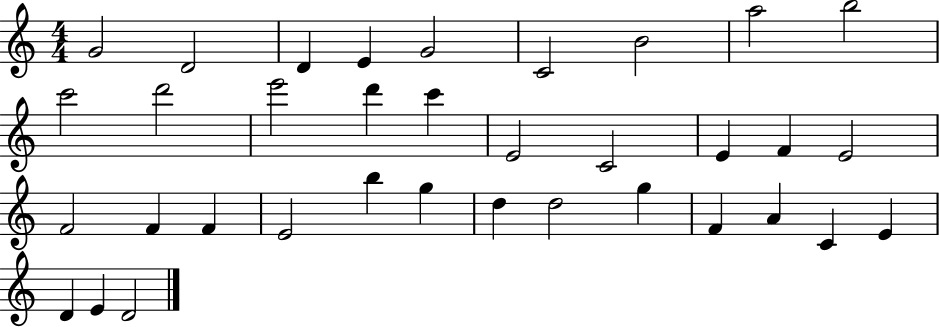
X:1
T:
M:4/4
L:1/8
K:C
G4 D4 | D2 E2 G4 | C4 B4 | a4 b4 |
c'4 d'4 | e'4 d'2 c'2 | E4 C4 | E2 F2 E4 |
F4 F2 F2 | E4 b2 g2 | d2 d4 g2 | F2 A2 C2 E2 |
D2 E2 D4 |]